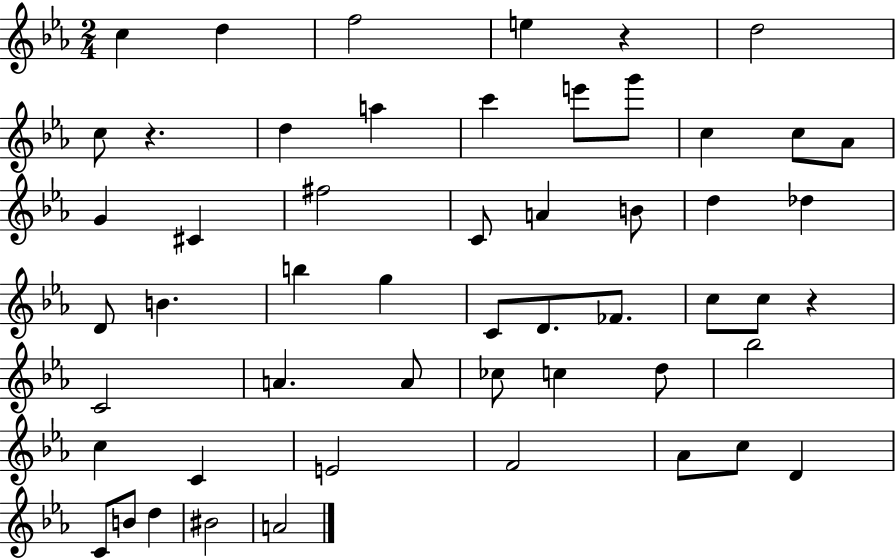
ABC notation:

X:1
T:
M:2/4
L:1/8
K:Eb
c2 d2 | f4 | =e2 z2 | d4 |
c z3 | d2 =a2 | c'2 =e' g' | c2 c A |
G2 ^C2 | ^f4 | C =A2 =B | d2 _d2 |
D =B3 | =b2 g2 | C D3/2 _F3/2 | c c z2 |
C4 | =A3 =A | _c =c2 d | b4 |
c2 C2 | =E4 | F4 | A c D2 |
C =B d2 | ^B4 | =A4 |]